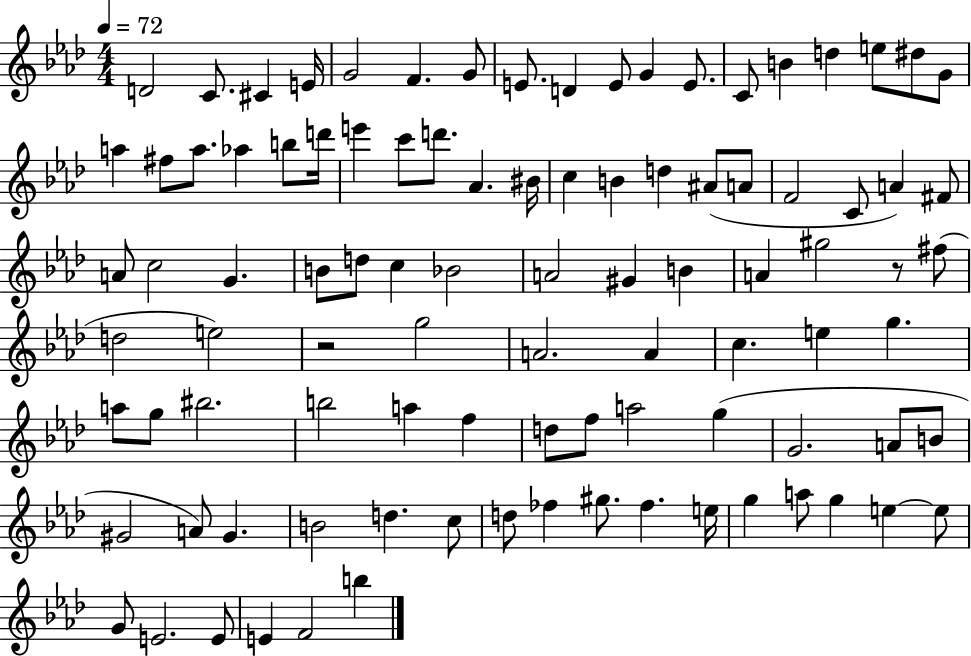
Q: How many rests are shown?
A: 2